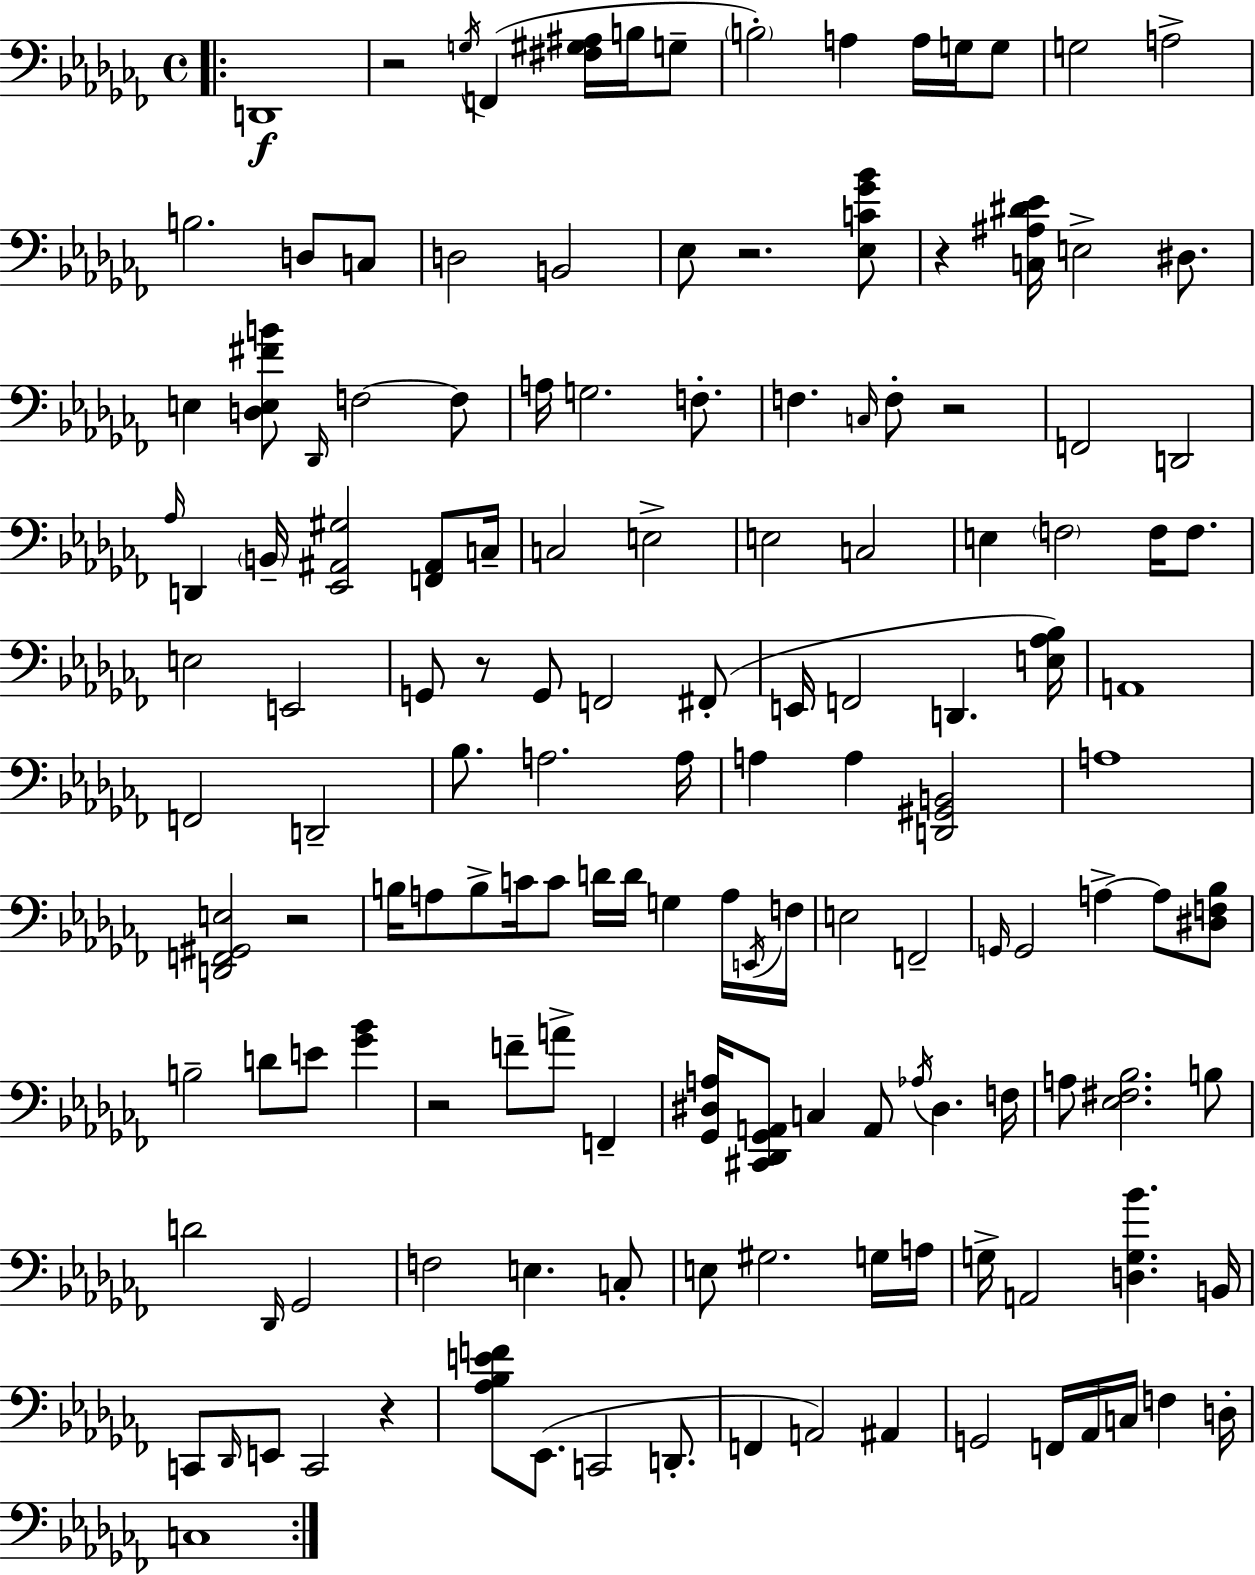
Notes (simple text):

D2/w R/h {G3/s} F2/q [F#3,G#3,A#3]/s B3/s G3/e B3/h A3/q A3/s G3/s G3/e G3/h A3/h B3/h. D3/e C3/e D3/h B2/h Eb3/e R/h. [Eb3,C4,Gb4,Bb4]/e R/q [C3,A#3,D#4,Eb4]/s E3/h D#3/e. E3/q [D3,E3,F#4,B4]/e {Db2/s} F3/h F3/e A3/s G3/h. F3/e. F3/q. {C3/s} F3/e R/h F2/h D2/h {Ab3/s} D2/q B2/s [Eb2,A#2,G#3]/h [F2,A#2]/e C3/s C3/h E3/h E3/h C3/h E3/q F3/h F3/s F3/e. E3/h E2/h G2/e R/e G2/e F2/h F#2/e E2/s F2/h D2/q. [E3,Ab3,Bb3]/s A2/w F2/h D2/h Bb3/e. A3/h. A3/s A3/q A3/q [D2,G#2,B2]/h A3/w [D2,F2,G#2,E3]/h R/h B3/s A3/e B3/e C4/s C4/e D4/s D4/s G3/q A3/s {E2/s} F3/s E3/h F2/h {G2/s} G2/h A3/q A3/e [D#3,F3,Bb3]/e B3/h D4/e E4/e [Gb4,Bb4]/q R/h F4/e A4/e F2/q [Gb2,D#3,A3]/s [C#2,Db2,Gb2,A2]/e C3/q A2/e {Ab3/s} D#3/q. F3/s A3/e [Eb3,F#3,Bb3]/h. B3/e D4/h {Db2/s} Gb2/h F3/h E3/q. C3/e E3/e G#3/h. G3/s A3/s G3/s A2/h [D3,G3,Bb4]/q. B2/s C2/e {Db2/s} E2/e C2/h R/q [Ab3,Bb3,E4,F4]/e Eb2/e. C2/h D2/e. F2/q A2/h A#2/q G2/h F2/s Ab2/s C3/s F3/q D3/s C3/w